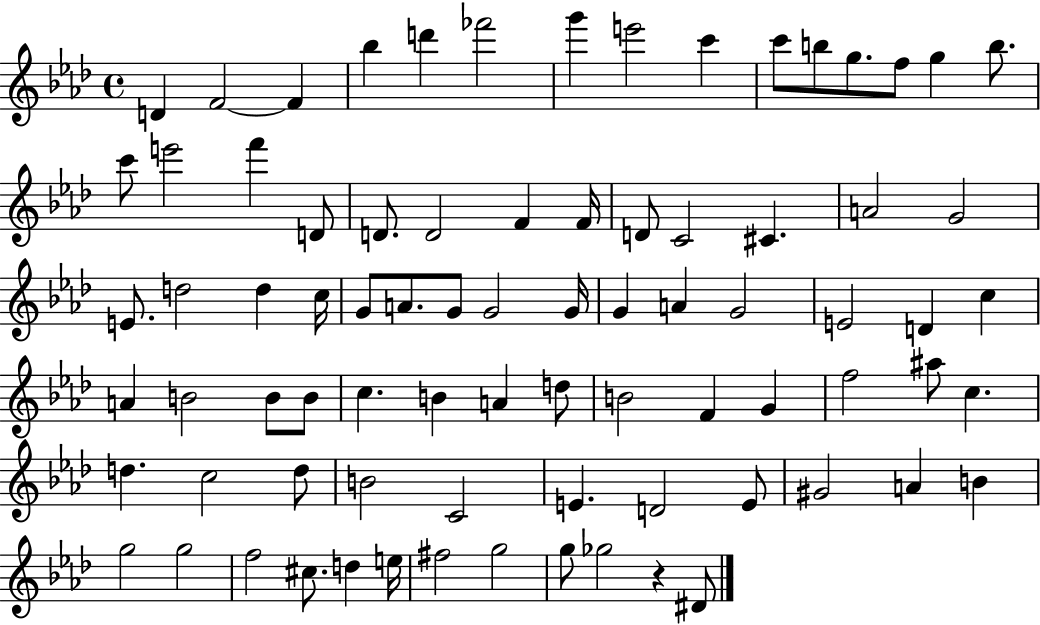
{
  \clef treble
  \time 4/4
  \defaultTimeSignature
  \key aes \major
  d'4 f'2~ f'4 | bes''4 d'''4 fes'''2 | g'''4 e'''2 c'''4 | c'''8 b''8 g''8. f''8 g''4 b''8. | \break c'''8 e'''2 f'''4 d'8 | d'8. d'2 f'4 f'16 | d'8 c'2 cis'4. | a'2 g'2 | \break e'8. d''2 d''4 c''16 | g'8 a'8. g'8 g'2 g'16 | g'4 a'4 g'2 | e'2 d'4 c''4 | \break a'4 b'2 b'8 b'8 | c''4. b'4 a'4 d''8 | b'2 f'4 g'4 | f''2 ais''8 c''4. | \break d''4. c''2 d''8 | b'2 c'2 | e'4. d'2 e'8 | gis'2 a'4 b'4 | \break g''2 g''2 | f''2 cis''8. d''4 e''16 | fis''2 g''2 | g''8 ges''2 r4 dis'8 | \break \bar "|."
}